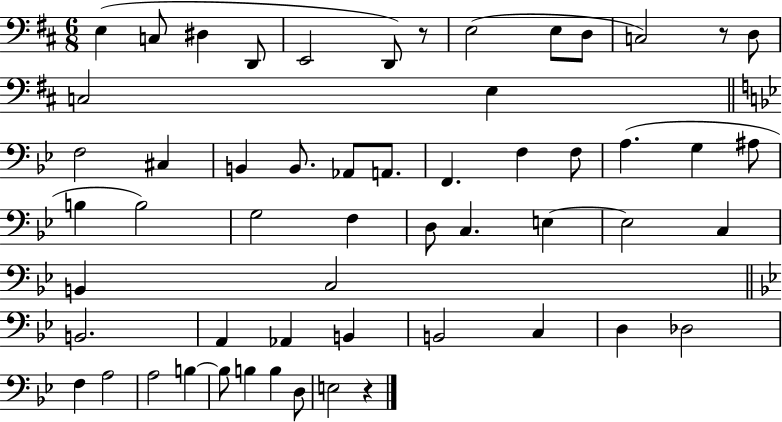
E3/q C3/e D#3/q D2/e E2/h D2/e R/e E3/h E3/e D3/e C3/h R/e D3/e C3/h E3/q F3/h C#3/q B2/q B2/e. Ab2/e A2/e. F2/q. F3/q F3/e A3/q. G3/q A#3/e B3/q B3/h G3/h F3/q D3/e C3/q. E3/q E3/h C3/q B2/q C3/h B2/h. A2/q Ab2/q B2/q B2/h C3/q D3/q Db3/h F3/q A3/h A3/h B3/q B3/e B3/q B3/q D3/e E3/h R/q